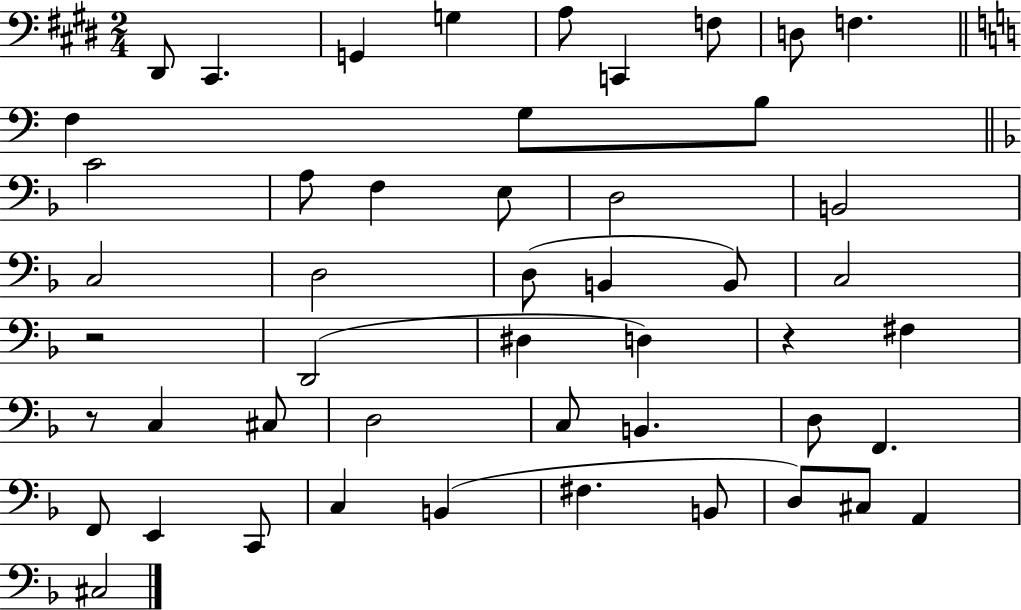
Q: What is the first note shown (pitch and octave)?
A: D#2